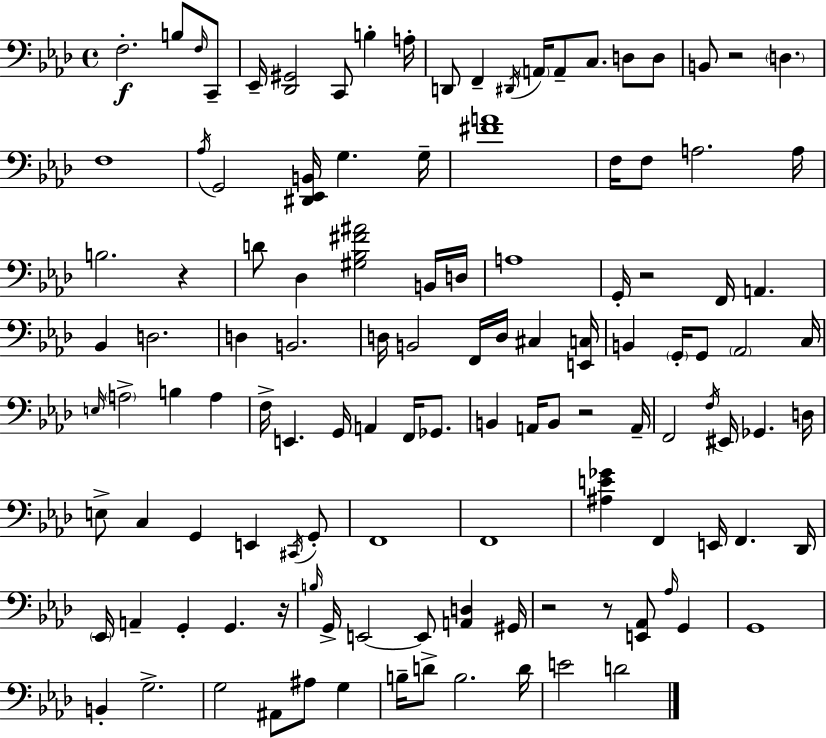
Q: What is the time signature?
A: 4/4